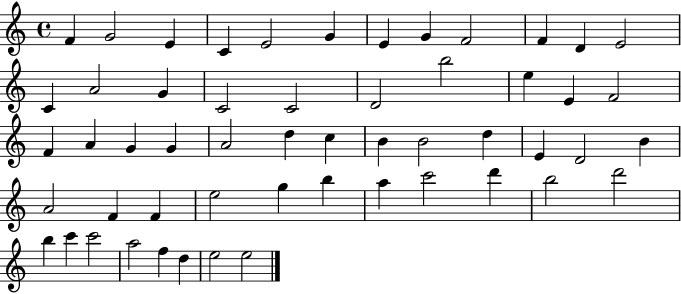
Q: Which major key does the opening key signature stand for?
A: C major